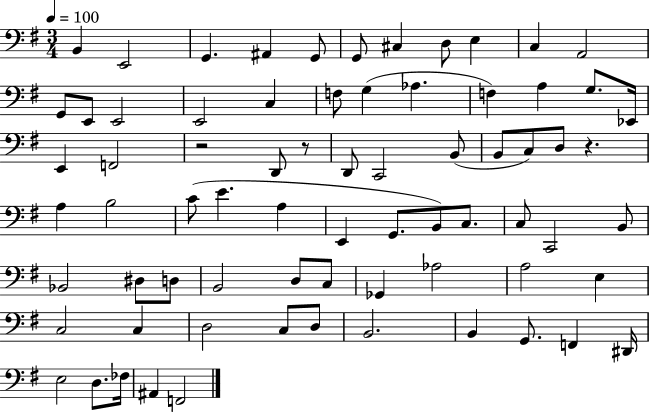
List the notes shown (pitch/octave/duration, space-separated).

B2/q E2/h G2/q. A#2/q G2/e G2/e C#3/q D3/e E3/q C3/q A2/h G2/e E2/e E2/h E2/h C3/q F3/e G3/q Ab3/q. F3/q A3/q G3/e. Eb2/s E2/q F2/h R/h D2/e R/e D2/e C2/h B2/e B2/e C3/e D3/e R/q. A3/q B3/h C4/e E4/q. A3/q E2/q G2/e. B2/e C3/e. C3/e C2/h B2/e Bb2/h D#3/e D3/e B2/h D3/e C3/e Gb2/q Ab3/h A3/h E3/q C3/h C3/q D3/h C3/e D3/e B2/h. B2/q G2/e. F2/q D#2/s E3/h D3/e. Fb3/s A#2/q F2/h